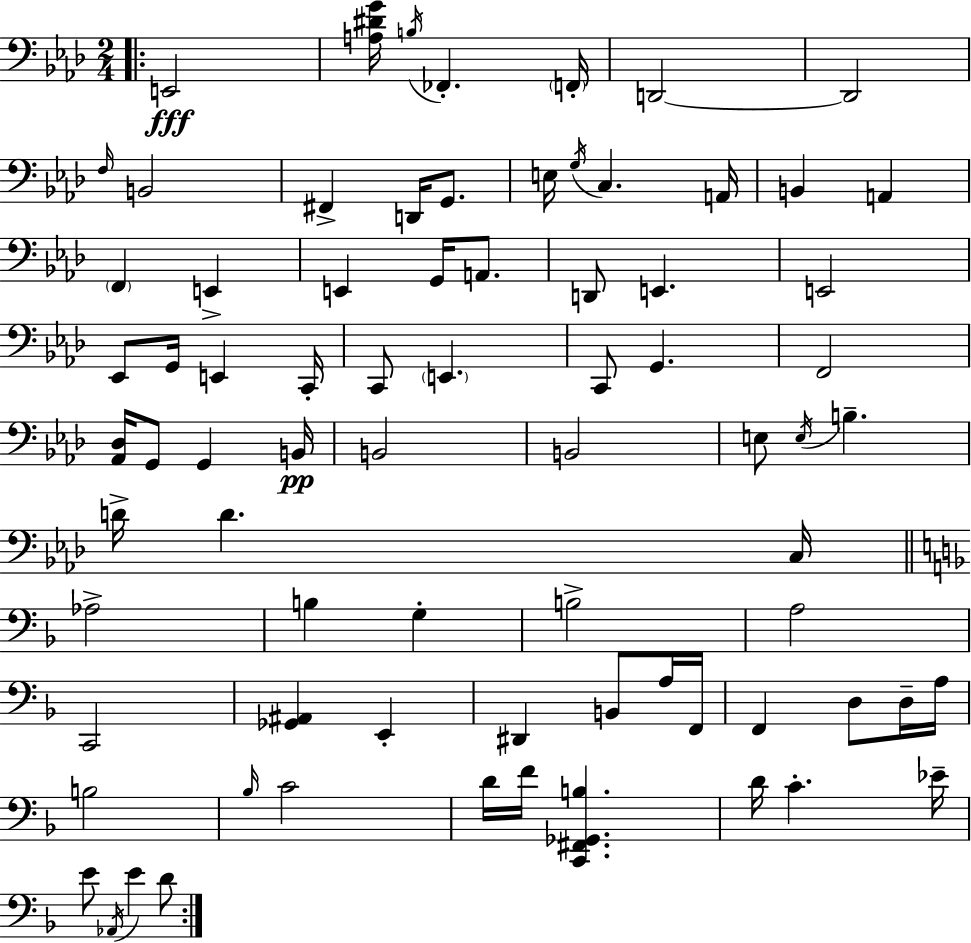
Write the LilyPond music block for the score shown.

{
  \clef bass
  \numericTimeSignature
  \time 2/4
  \key f \minor
  \repeat volta 2 { \bar ".|:" e,2\fff | <a dis' g'>16 \acciaccatura { b16 } fes,4.-. \parenthesize f,16-. | d,2~ | d,2 | \break \grace { f16 } b,2 | fis,4-> d,16 g,8. | e16 \acciaccatura { g16 } c4. a,16 | b,4 a,4 | \break \parenthesize f,4 e,4-> | e,4 g,16 a,8. | d,8 e,4. | e,2 | \break ees,8 g,16 e,4 c,16-. | c,8 \parenthesize e,4. | c,8 g,4. | f,2 | \break <aes, des>16 g,8 g,4 b,16\pp | b,2 | b,2 | e8 \acciaccatura { e16 } b4.-- | \break d'16-> d'4. c16 | \bar "||" \break \key f \major aes2-> | b4 g4-. | b2-> | a2 | \break c,2 | <ges, ais,>4 e,4-. | dis,4 b,8 a16 f,16 | f,4 d8 d16-- a16 | \break b2 | \grace { bes16 } c'2 | d'16 f'16 <c, fis, ges, b>4. | d'16 c'4.-. ees'16-- | \break e'8 \acciaccatura { aes,16 } e'4 d'8 | }
}